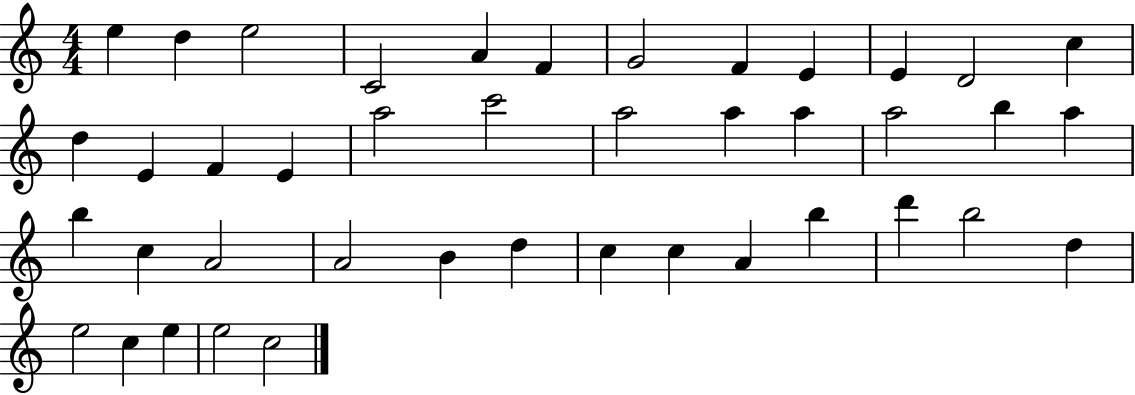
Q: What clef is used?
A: treble